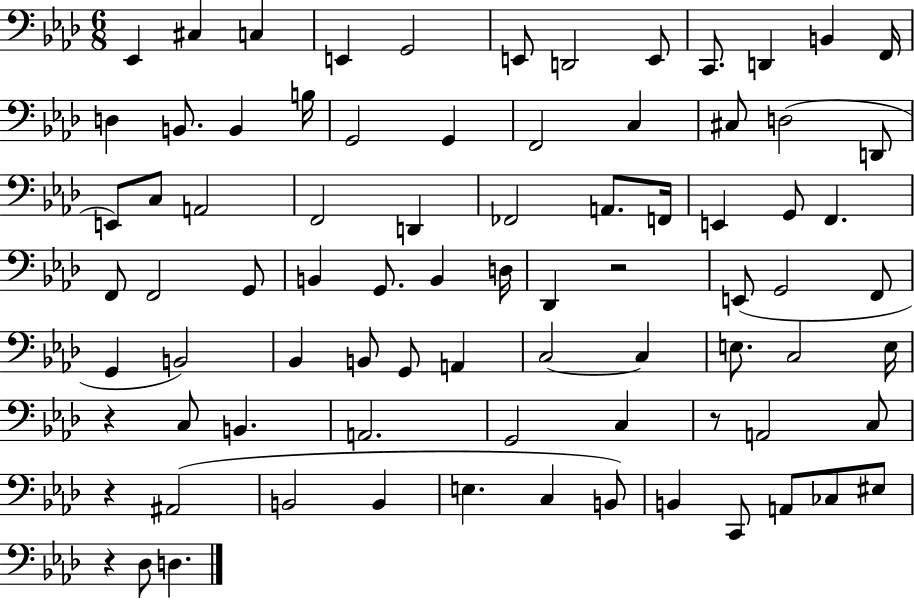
X:1
T:
M:6/8
L:1/8
K:Ab clef=bass
E,,2 ^C,2 =C,2 | =E,,2 G,,4 | =E,, =D,,4 =E,, | C,,3/2 =D,,2 =B,,2 F,,/2 |
=D,2 =B,,3/2 =B,,2 =B,/2 | G,,4 G,,2 | F,,4 C,2 | ^C, (=D,4 =D,, |
=E,,) C, =A,,4 | F,,4 =D,,2 | _F,,4 =A,,3/2 =F,,/2 | =E,,2 G,, F,,3 |
F,, F,,4 G,, | =B,,2 G,,3/2 =B,,2 =D,/2 | D,,2 z4 | (=E,, G,,4 F,, |
G,,2 =B,,4) | B,,2 =B,, G,, =A,,2 | C,4- C,2 | =E,3/2 C,4 =E,/2 |
z2 C, =B,,3 | =A,,6 | G,,4 C,2 | z =A,,4 C, |
z2 (^A,,4 | =B,,4 =B,,2 | =E,3 C,2 =B,,) | =B,,2 C,, =A,, _C, ^E, |
z2 D, =D,3 |]